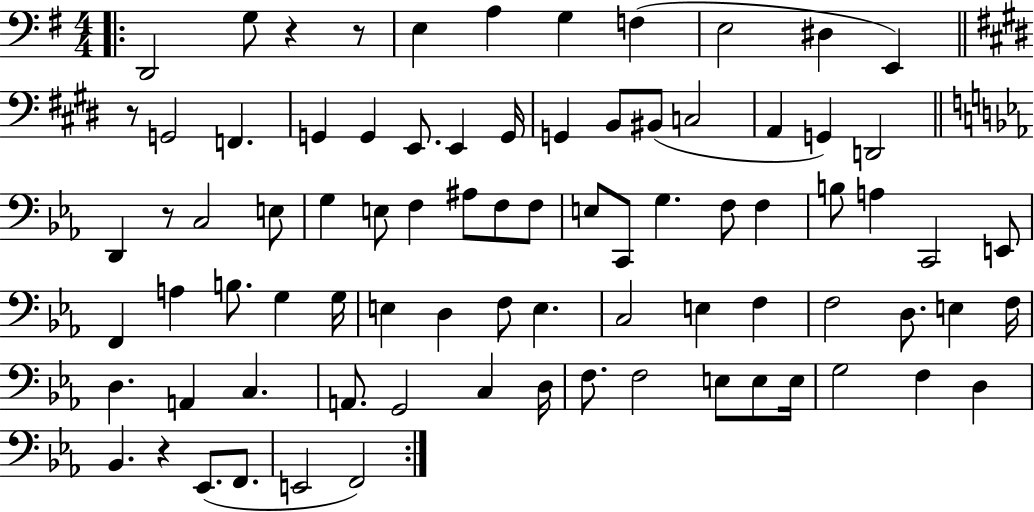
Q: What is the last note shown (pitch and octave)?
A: F2